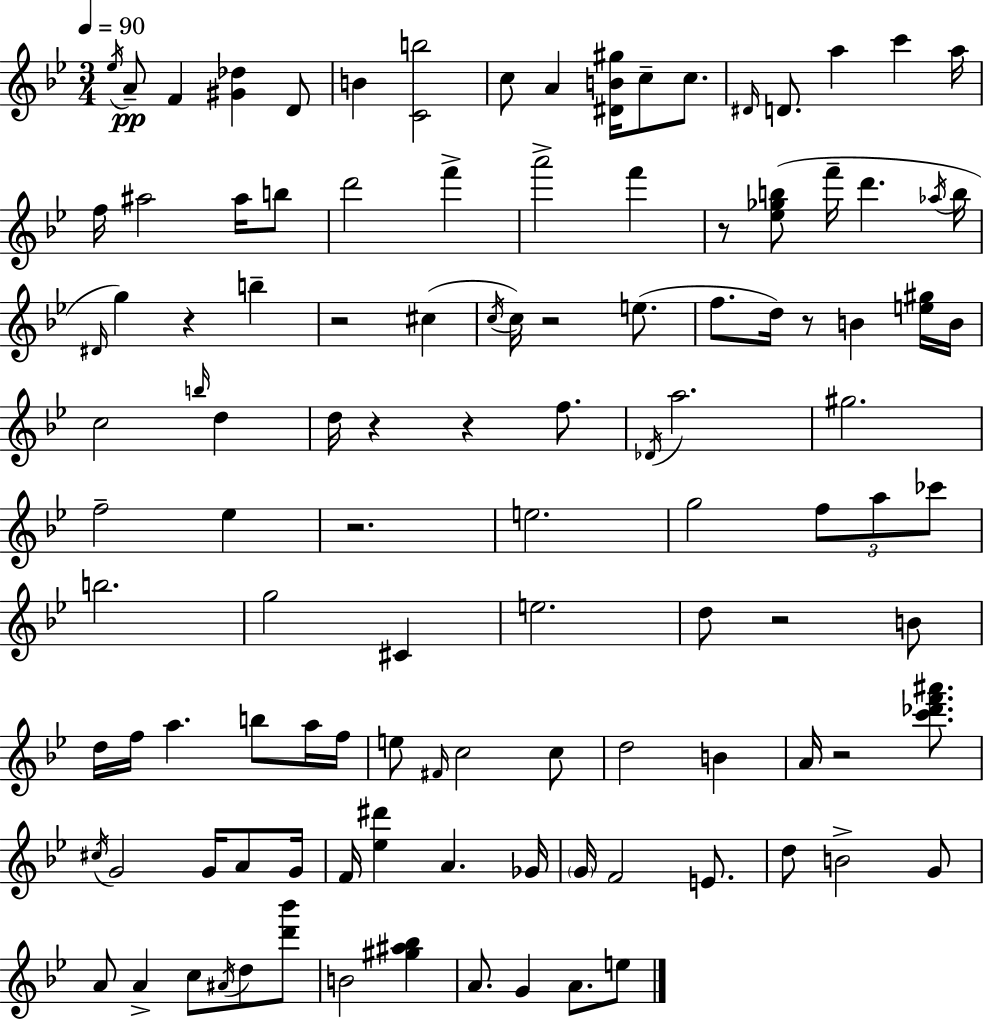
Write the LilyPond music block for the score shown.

{
  \clef treble
  \numericTimeSignature
  \time 3/4
  \key g \minor
  \tempo 4 = 90
  \acciaccatura { ees''16 }\pp a'8-- f'4 <gis' des''>4 d'8 | b'4 <c' b''>2 | c''8 a'4 <dis' b' gis''>16 c''8-- c''8. | \grace { dis'16 } d'8. a''4 c'''4 a''16 | \break f''16 ais''2 ais''16 b''8 | d'''2 f'''4-> | a'''2-> f'''4 | r8 <ees'' ges'' b''>8( f'''16-- d'''4. \acciaccatura { aes''16 } b''16 | \break \grace { dis'16 }) g''4 r4 b''4-- | r2 cis''4( | \acciaccatura { c''16 } c''16) r2 e''8.( | f''8. d''16) r8 b'4 <e'' gis''>16 b'16 | \break c''2 \grace { b''16 } d''4 | d''16 r4 r4 f''8. | \acciaccatura { des'16 } a''2. | gis''2. | \break f''2-- ees''4 | r2. | e''2. | g''2 \tuplet 3/2 { f''8 a''8 ces'''8 } | \break b''2. | g''2 cis'4 | e''2. | d''8 r2 b'8 | \break d''16 f''16 a''4. b''8 a''16 f''16 | e''8 \grace { fis'16 } c''2 c''8 | d''2 b'4 | a'16 r2 <c''' des''' f''' ais'''>8. | \break \acciaccatura { cis''16 } g'2 g'16 a'8 g'16 | f'16 <ees'' dis'''>4 a'4. ges'16 | \parenthesize g'16 f'2 e'8. | d''8 b'2-> g'8 | \break a'8 a'4-> c''8 \acciaccatura { ais'16 } d''8 <d''' bes'''>8 | b'2 <gis'' ais'' bes''>4 | a'8. g'4 a'8. e''8 | \bar "|."
}